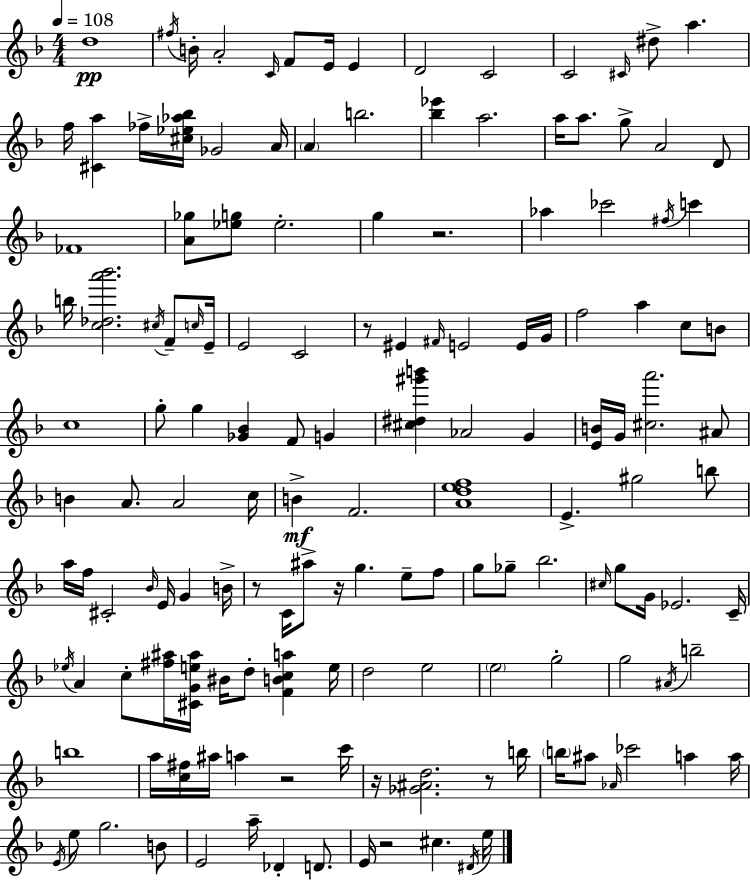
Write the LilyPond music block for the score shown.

{
  \clef treble
  \numericTimeSignature
  \time 4/4
  \key d \minor
  \tempo 4 = 108
  d''1\pp | \acciaccatura { fis''16 } b'16-. a'2-. \grace { c'16 } f'8 e'16 e'4 | d'2 c'2 | c'2 \grace { cis'16 } dis''8-> a''4. | \break f''16 <cis' a''>4 fes''16-> <cis'' ees'' aes'' bes''>16 ges'2 a'16 | \parenthesize a'4 b''2. | <bes'' ees'''>4 a''2. | a''16 a''8. g''8-> a'2 d'8 | \break fes'1 | <a' ges''>8 <ees'' g''>8 ees''2.-. | g''4 r2. | aes''4 ces'''2 \acciaccatura { fis''16 } c'''4 | \break b''16 <c'' des'' a''' bes'''>2. \acciaccatura { cis''16 } f'8-- \grace { c''16 } e'16-- | e'2 c'2 | r8 eis'4 \grace { fis'16 } e'2 e'16 g'16 | f''2 a''4 c''8 b'8 | \break c''1 | g''8-. g''4 <ges' bes'>4 f'8 g'4 | <cis'' dis'' gis''' b'''>4 aes'2 g'4 | <e' b'>16 g'16 <cis'' a'''>2. ais'8 | \break b'4 a'8. a'2 c''16 | b'4->\mf f'2. | <a' d'' e'' f''>1 | e'4.-> gis''2 b''8 | \break a''16 f''16 cis'2-. \grace { bes'16 } e'16 g'4 b'16-> | r8 c'16 ais''8-> r16 g''4. e''8-- f''8 | g''8 ges''8-- bes''2. | \grace { cis''16 } g''8 g'16 ees'2. c'16-- | \break \acciaccatura { ees''16 } a'4 c''8-. <fis'' ais''>16 <cis' g' e'' ais''>16 bis'16 d''8-. <f' b' c'' a''>4 e''16 | d''2 e''2 | \parenthesize e''2 g''2-. | g''2 \acciaccatura { ais'16 } b''2-- | \break b''1 | a''16 <c'' fis''>16 ais''16 a''4 r2 c'''16 | r16 <ges' ais' d''>2. r8 b''16 | \parenthesize b''16 ais''8 \grace { aes'16 } ces'''2 a''4 a''16 | \break \acciaccatura { e'16 } e''8 g''2. b'8 | e'2 a''16-- des'4-. d'8. | e'16 r2 cis''4. \acciaccatura { dis'16 } e''16 | \bar "|."
}